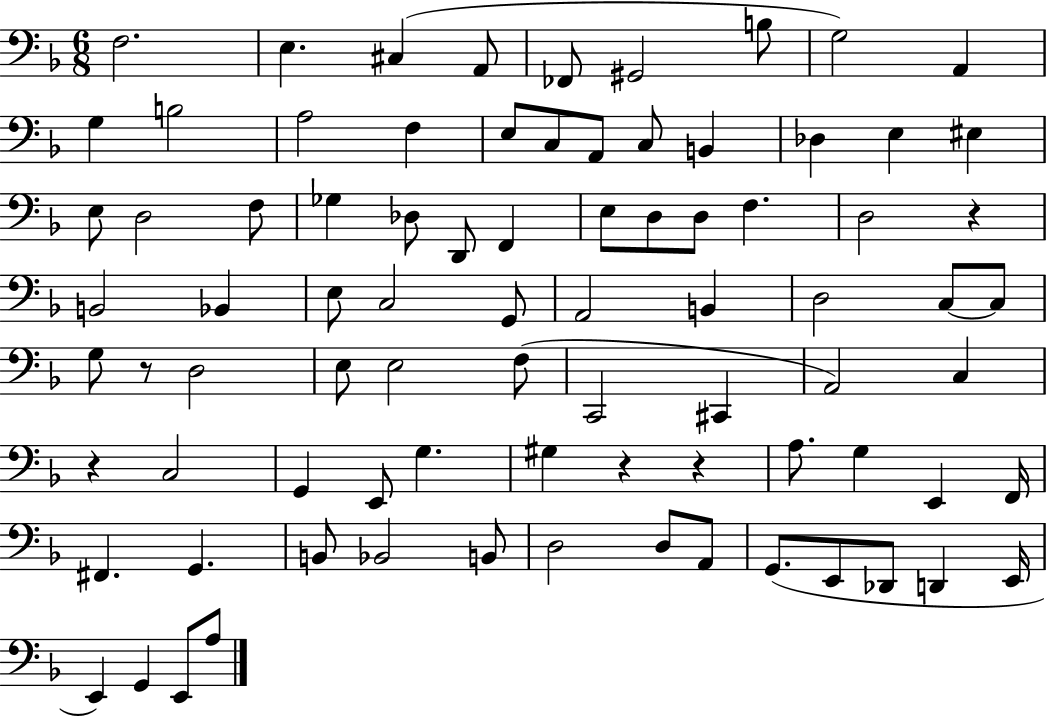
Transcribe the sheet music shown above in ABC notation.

X:1
T:
M:6/8
L:1/8
K:F clef=bass
F,6 | E,3 (^C,2 A,, | _F,, ^G,,4 =B, | G,4) A,,2 |
G,2 =B,4 | A,4 F,2 | E, C, A,, C, =B,,2 | _D,2 E,2 ^E,2 |
E, D,4 F, | _G,2 _D, =D,, F,,2 | E, D, D, F,3 | D,4 z2 |
=B,,4 _B,,2 | E, C,4 G,, | A,,4 =B,,2 | D,4 C,- C, |
G, z D,4 | E, E,4 (F, | C,,4 ^C,,2 | A,,4) C,2 |
z2 C,4 | G,,2 E,, G,3 | ^G,2 z2 z2 | A,3/2 G,2 E,,2 F,,/2 |
^F,,3 G,,3 | =B,, _B,,4 =B,, | D,4 D, A,, | (G,,3/2 E,, _D,, =D,,2 E,,/2 |
E,,2) G,,2 E,, A, |]